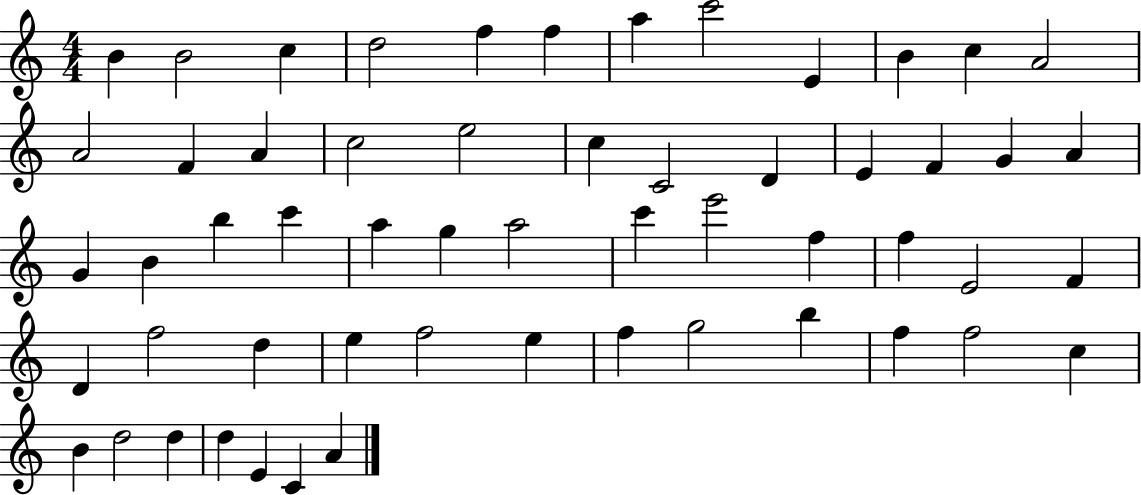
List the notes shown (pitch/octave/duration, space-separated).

B4/q B4/h C5/q D5/h F5/q F5/q A5/q C6/h E4/q B4/q C5/q A4/h A4/h F4/q A4/q C5/h E5/h C5/q C4/h D4/q E4/q F4/q G4/q A4/q G4/q B4/q B5/q C6/q A5/q G5/q A5/h C6/q E6/h F5/q F5/q E4/h F4/q D4/q F5/h D5/q E5/q F5/h E5/q F5/q G5/h B5/q F5/q F5/h C5/q B4/q D5/h D5/q D5/q E4/q C4/q A4/q